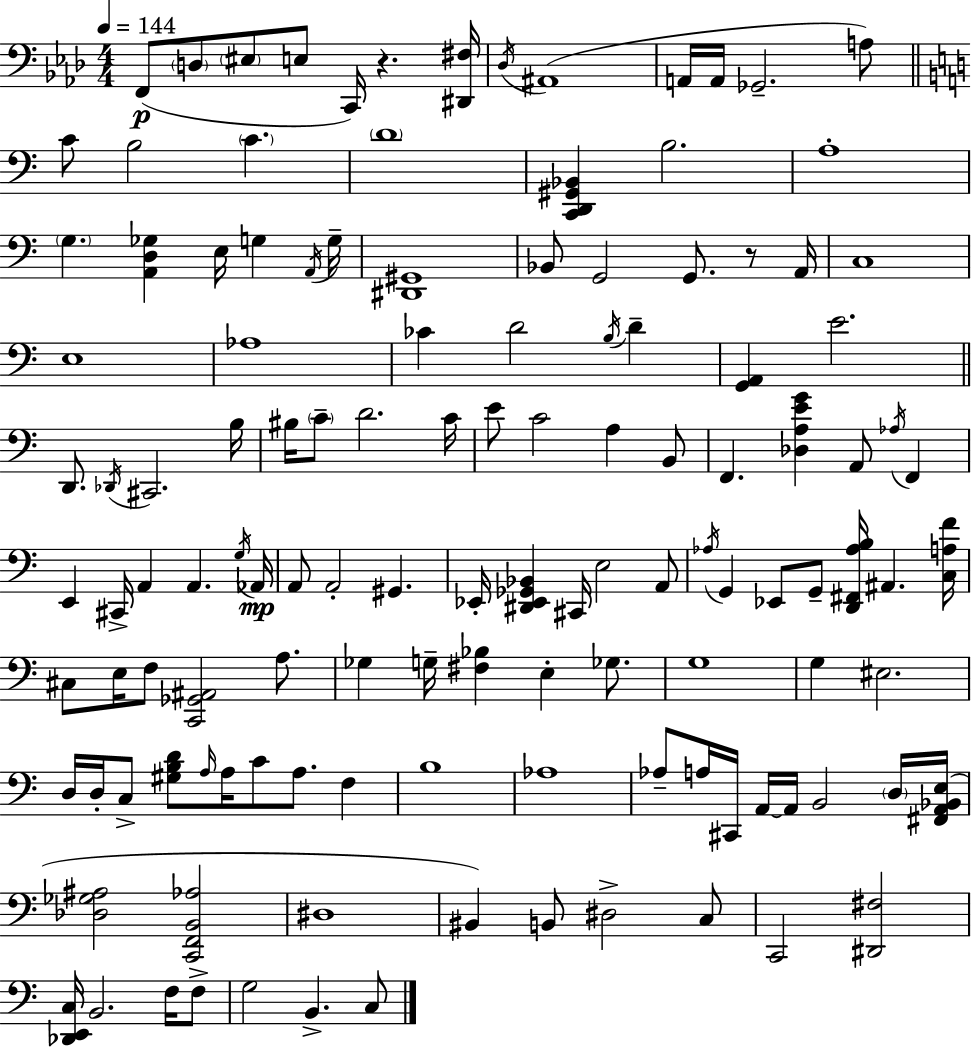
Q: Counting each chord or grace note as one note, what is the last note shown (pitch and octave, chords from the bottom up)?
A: C3